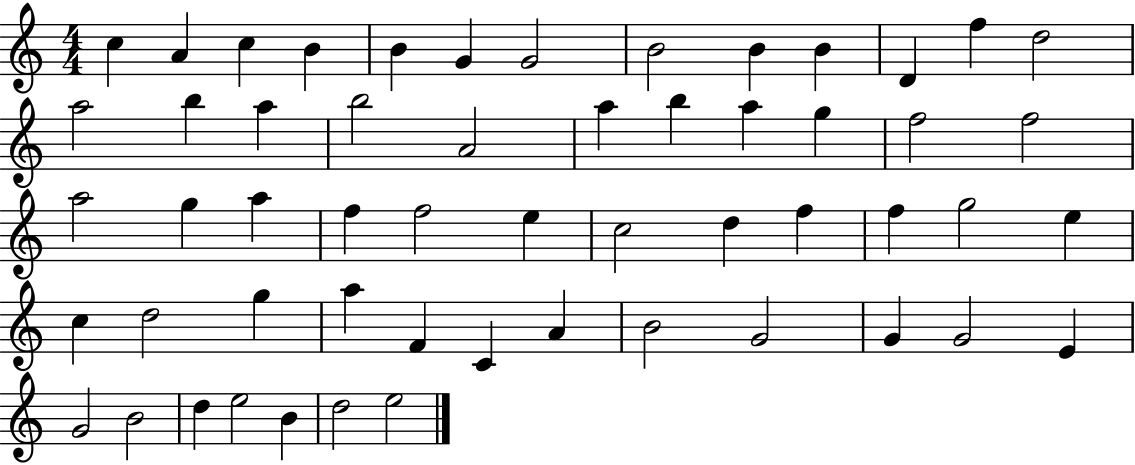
X:1
T:
M:4/4
L:1/8
K:C
c2 A2 c2 B2 | B2 G2 G4 | B4 B2 B2 | D2 f2 d4 |
a4 b2 a2 | b4 A4 | a2 b2 a2 g2 | f4 f4 |
a4 g2 a2 | f2 f4 e2 | c4 d2 f2 | f2 g4 e2 |
c2 d4 g2 | a2 F2 C2 A2 | B4 G4 | G2 G4 E2 |
G4 B4 | d2 e4 B2 | d4 e4 |]